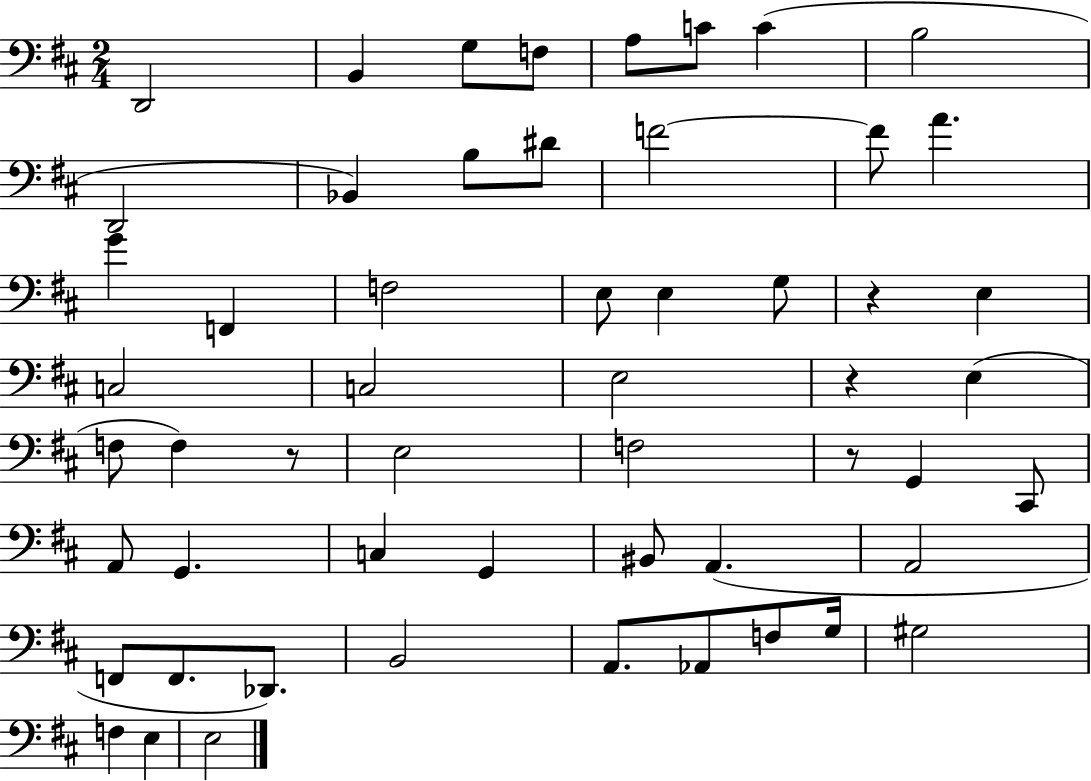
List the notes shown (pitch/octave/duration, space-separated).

D2/h B2/q G3/e F3/e A3/e C4/e C4/q B3/h D2/h Bb2/q B3/e D#4/e F4/h F4/e A4/q. G4/q F2/q F3/h E3/e E3/q G3/e R/q E3/q C3/h C3/h E3/h R/q E3/q F3/e F3/q R/e E3/h F3/h R/e G2/q C#2/e A2/e G2/q. C3/q G2/q B#2/e A2/q. A2/h F2/e F2/e. Db2/e. B2/h A2/e. Ab2/e F3/e G3/s G#3/h F3/q E3/q E3/h